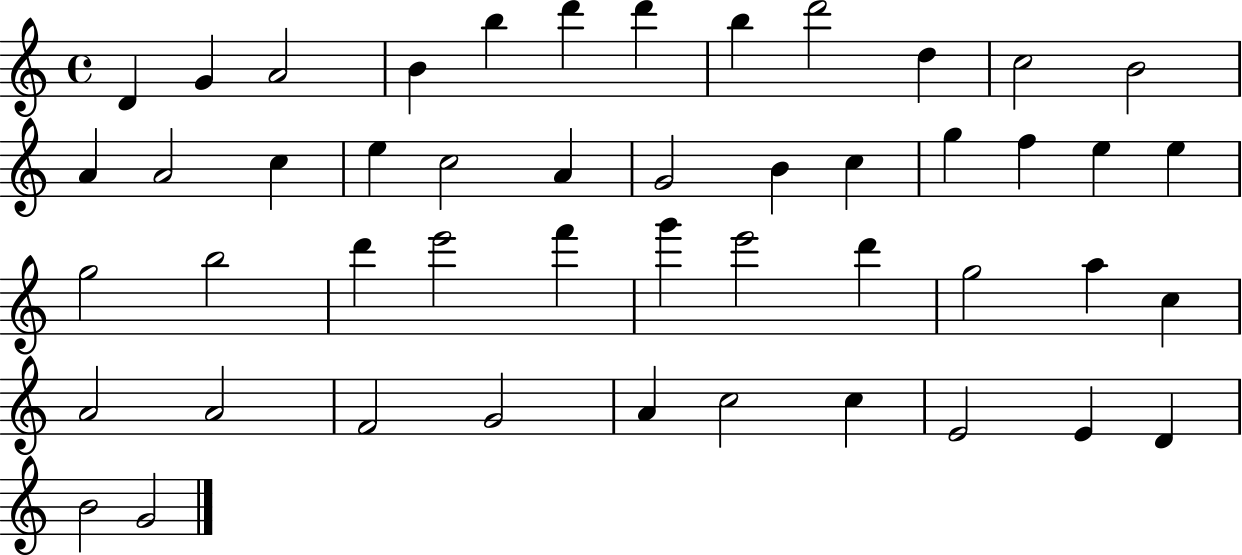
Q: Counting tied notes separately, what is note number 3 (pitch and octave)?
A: A4